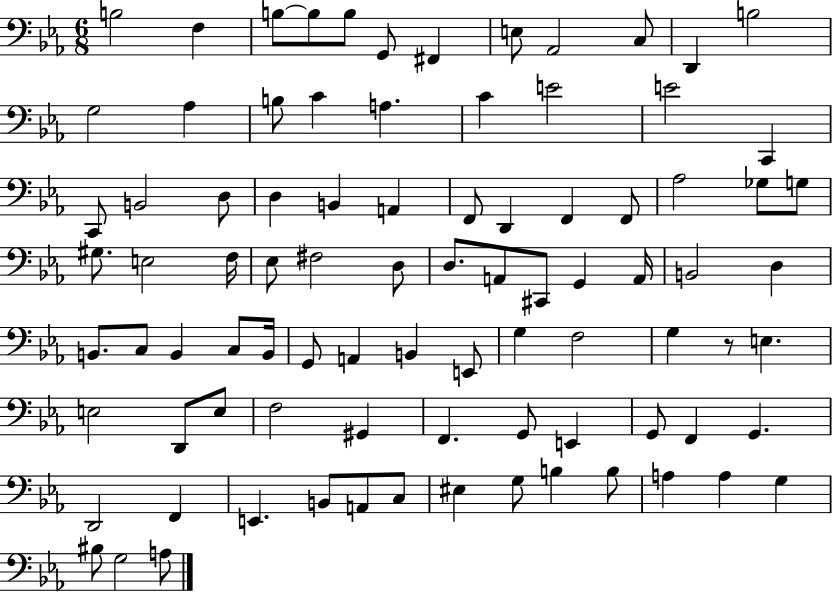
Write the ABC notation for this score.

X:1
T:
M:6/8
L:1/8
K:Eb clef=bass
=B,4 F,2 | =B,- =B, =B, G,, ^F,,2 | =E, A,,4 C, | D,,2 =B,4 |
G,4 A,2 | =B, C2 =A,3 | C2 =E4 | =E4 C,,2 |
C,, =B,,4 D, | D,2 =B,,2 =A,,2 | F,, D,,2 F,,2 F,, | A,4 _G, =G, |
^G,3/2 =E,4 F,/2 | E, ^F,4 D, | D,3/2 =A,, ^C,, G,,2 =A,,/2 | =B,,4 D,2 |
=B,,3/2 C, =B,,2 C, =B,,/2 | G,, =A,,2 =B,,2 =E,, | G,2 F,4 | G,2 z =E,3 |
=E,4 D,, =E, | F,4 ^G,,2 | F,,3 G,, =E,,2 | G,, F,,2 G,,3 |
D,,4 F,,2 | =E,,3 =B,, =A,, C, | ^E,2 G, =B,2 =B, | =A,2 =A,2 G,2 |
^B, G,4 =A, |]